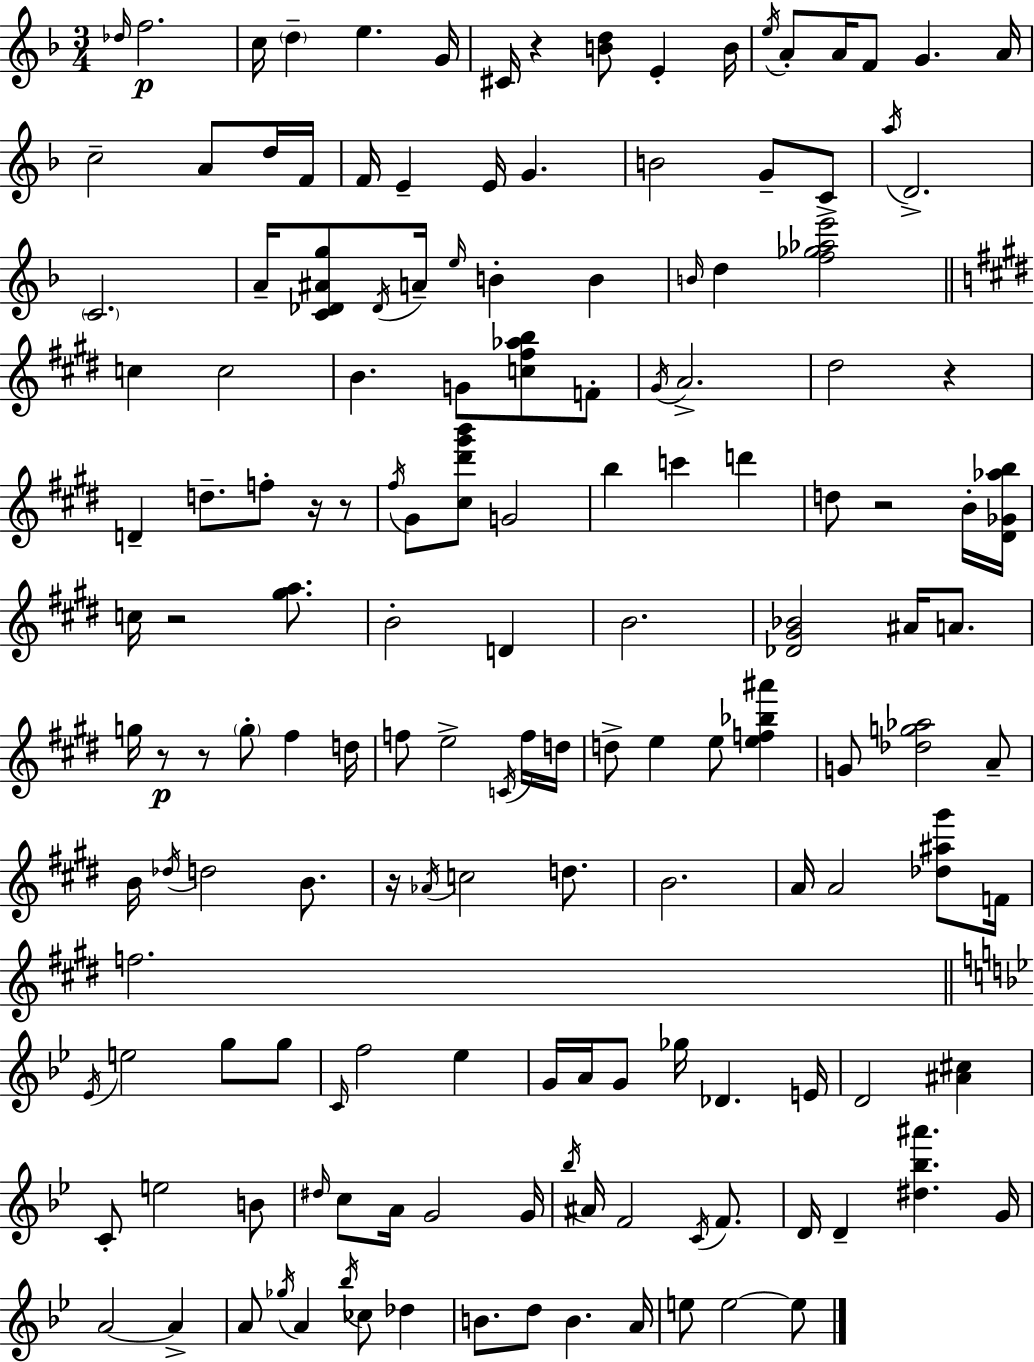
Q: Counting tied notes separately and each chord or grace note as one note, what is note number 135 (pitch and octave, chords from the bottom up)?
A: Gb5